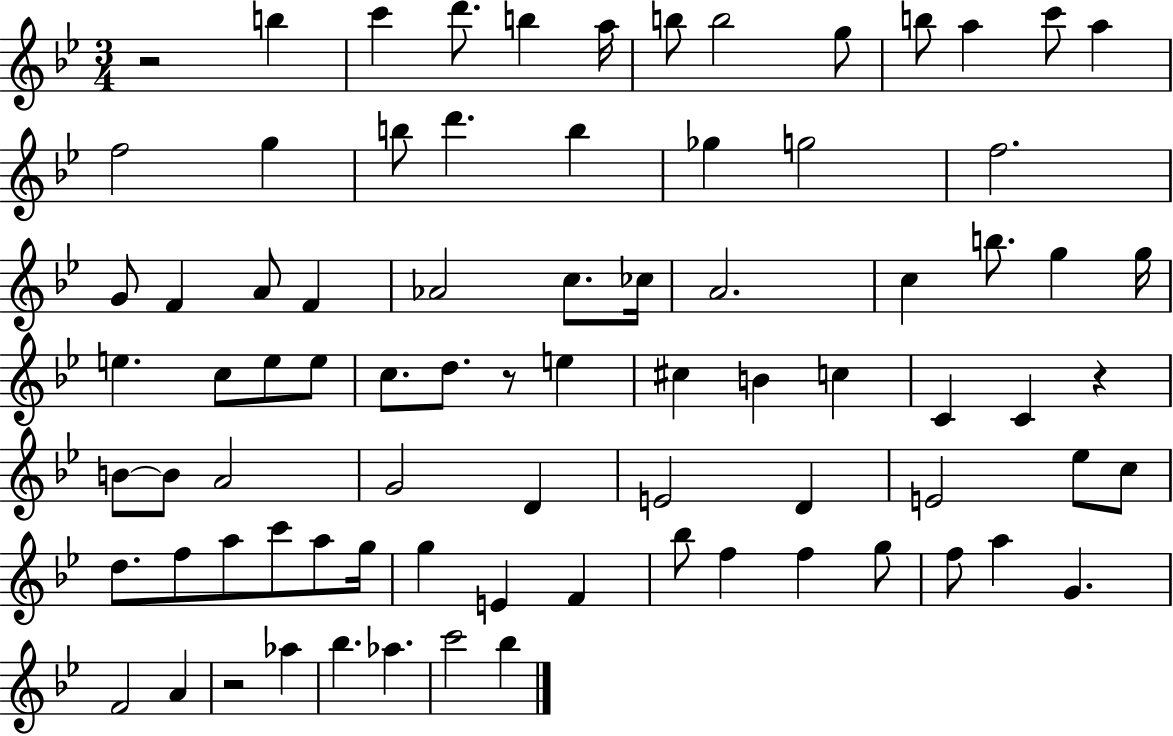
X:1
T:
M:3/4
L:1/8
K:Bb
z4 =b2 | c'2 d'3/2 =b2 a/2 | =b =b4 g | =b a2 c' a2 |
f4 g2 | =b d'3 =b2 | _g2 =g4 | f6 |
G F2 A F2 | _A4 c3/2 _c/2 | A6 | c2 =b3/2 g2 g/2 |
=e3 c =e =e | c3/2 d3/2 z =e2 | ^c2 =B2 =c2 | C2 C2 z2 |
=B- =B A4 | G4 D2 | =E4 D2 | =E4 _e c |
d3/2 f a c' a g/2 | g2 =E2 F2 | b f2 f2 g | f a2 G3 |
F4 A2 | z4 _a2 | b3 _a3 | c'4 b2 |]